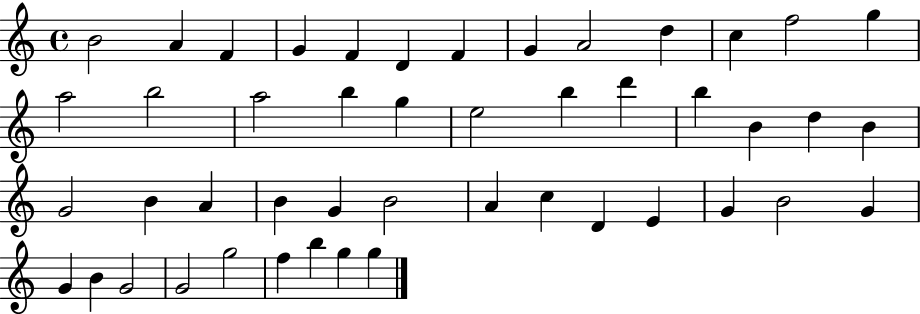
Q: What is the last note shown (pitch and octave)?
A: G5